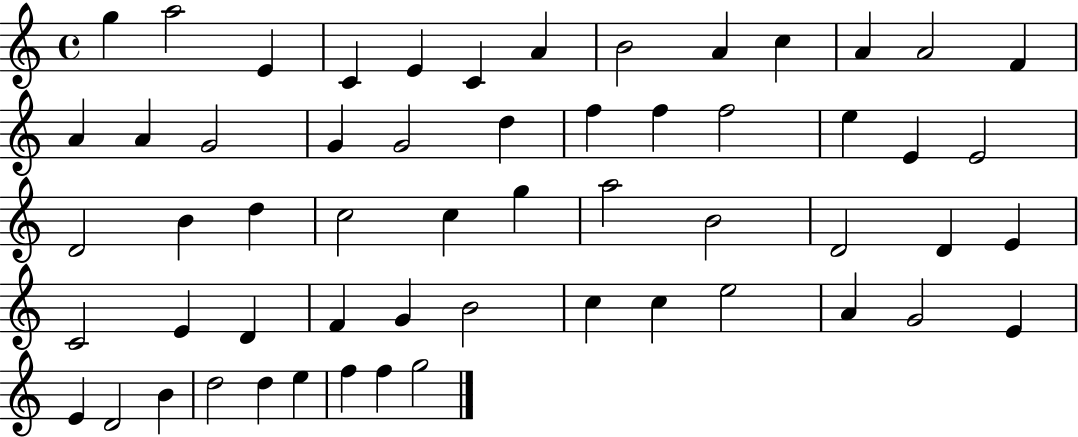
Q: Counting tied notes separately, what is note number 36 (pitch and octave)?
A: E4